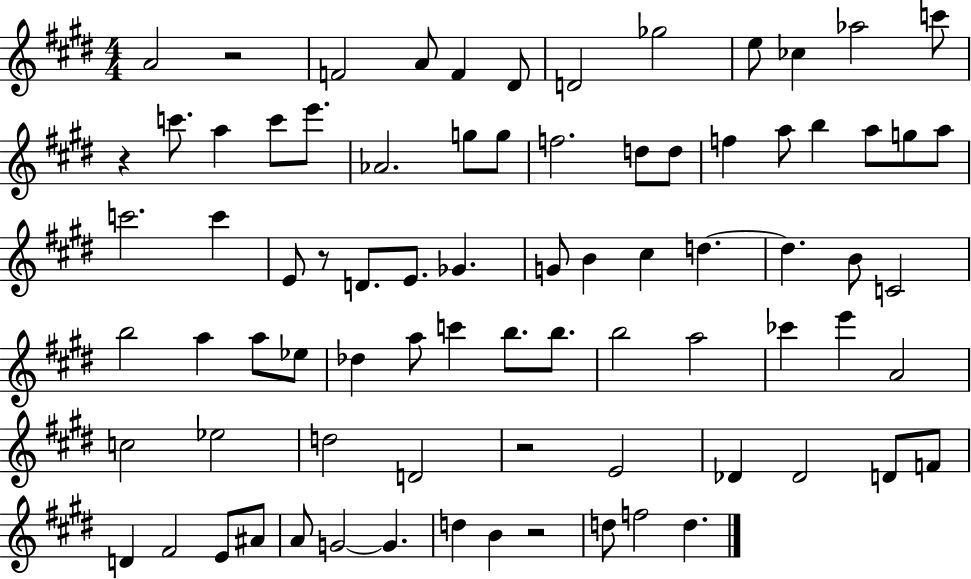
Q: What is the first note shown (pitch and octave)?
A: A4